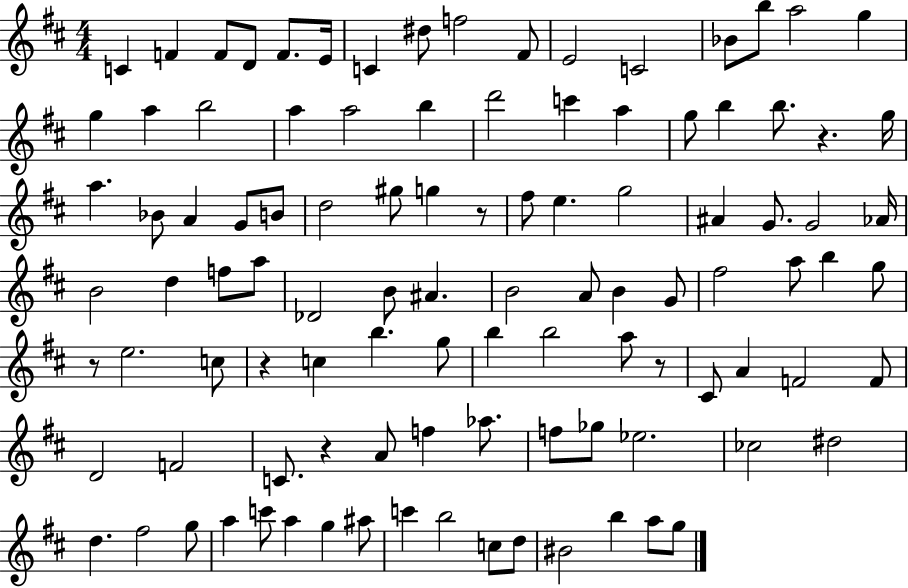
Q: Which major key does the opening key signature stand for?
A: D major